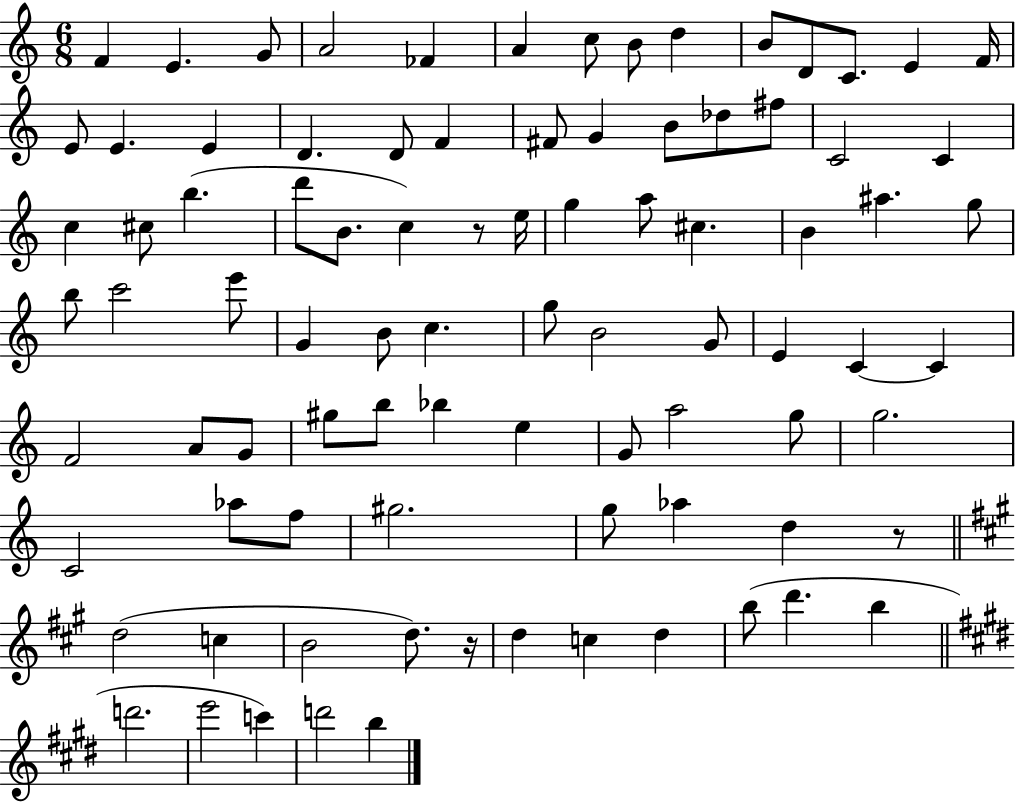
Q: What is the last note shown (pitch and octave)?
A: B5